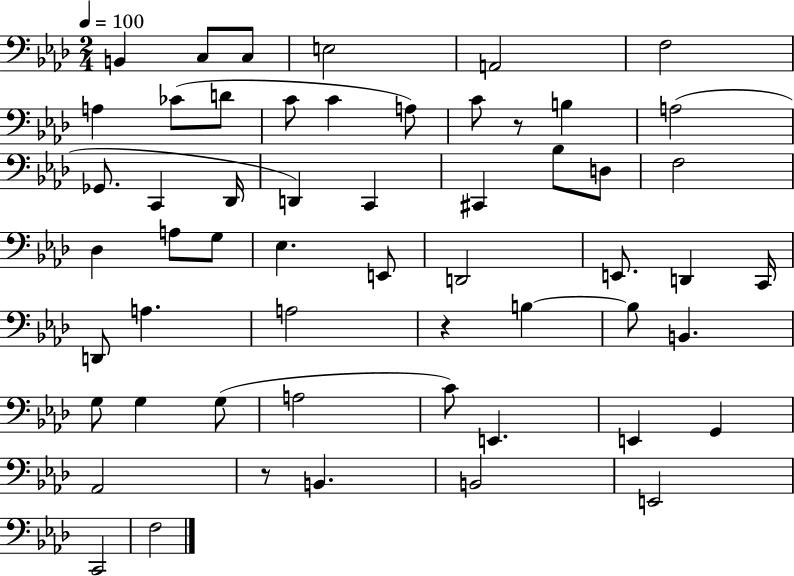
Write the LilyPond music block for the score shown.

{
  \clef bass
  \numericTimeSignature
  \time 2/4
  \key aes \major
  \tempo 4 = 100
  b,4 c8 c8 | e2 | a,2 | f2 | \break a4 ces'8( d'8 | c'8 c'4 a8) | c'8 r8 b4 | a2( | \break ges,8. c,4 des,16 | d,4) c,4 | cis,4 bes8 d8 | f2 | \break des4 a8 g8 | ees4. e,8 | d,2 | e,8. d,4 c,16 | \break d,8 a4. | a2 | r4 b4~ | b8 b,4. | \break g8 g4 g8( | a2 | c'8) e,4. | e,4 g,4 | \break aes,2 | r8 b,4. | b,2 | e,2 | \break c,2 | f2 | \bar "|."
}